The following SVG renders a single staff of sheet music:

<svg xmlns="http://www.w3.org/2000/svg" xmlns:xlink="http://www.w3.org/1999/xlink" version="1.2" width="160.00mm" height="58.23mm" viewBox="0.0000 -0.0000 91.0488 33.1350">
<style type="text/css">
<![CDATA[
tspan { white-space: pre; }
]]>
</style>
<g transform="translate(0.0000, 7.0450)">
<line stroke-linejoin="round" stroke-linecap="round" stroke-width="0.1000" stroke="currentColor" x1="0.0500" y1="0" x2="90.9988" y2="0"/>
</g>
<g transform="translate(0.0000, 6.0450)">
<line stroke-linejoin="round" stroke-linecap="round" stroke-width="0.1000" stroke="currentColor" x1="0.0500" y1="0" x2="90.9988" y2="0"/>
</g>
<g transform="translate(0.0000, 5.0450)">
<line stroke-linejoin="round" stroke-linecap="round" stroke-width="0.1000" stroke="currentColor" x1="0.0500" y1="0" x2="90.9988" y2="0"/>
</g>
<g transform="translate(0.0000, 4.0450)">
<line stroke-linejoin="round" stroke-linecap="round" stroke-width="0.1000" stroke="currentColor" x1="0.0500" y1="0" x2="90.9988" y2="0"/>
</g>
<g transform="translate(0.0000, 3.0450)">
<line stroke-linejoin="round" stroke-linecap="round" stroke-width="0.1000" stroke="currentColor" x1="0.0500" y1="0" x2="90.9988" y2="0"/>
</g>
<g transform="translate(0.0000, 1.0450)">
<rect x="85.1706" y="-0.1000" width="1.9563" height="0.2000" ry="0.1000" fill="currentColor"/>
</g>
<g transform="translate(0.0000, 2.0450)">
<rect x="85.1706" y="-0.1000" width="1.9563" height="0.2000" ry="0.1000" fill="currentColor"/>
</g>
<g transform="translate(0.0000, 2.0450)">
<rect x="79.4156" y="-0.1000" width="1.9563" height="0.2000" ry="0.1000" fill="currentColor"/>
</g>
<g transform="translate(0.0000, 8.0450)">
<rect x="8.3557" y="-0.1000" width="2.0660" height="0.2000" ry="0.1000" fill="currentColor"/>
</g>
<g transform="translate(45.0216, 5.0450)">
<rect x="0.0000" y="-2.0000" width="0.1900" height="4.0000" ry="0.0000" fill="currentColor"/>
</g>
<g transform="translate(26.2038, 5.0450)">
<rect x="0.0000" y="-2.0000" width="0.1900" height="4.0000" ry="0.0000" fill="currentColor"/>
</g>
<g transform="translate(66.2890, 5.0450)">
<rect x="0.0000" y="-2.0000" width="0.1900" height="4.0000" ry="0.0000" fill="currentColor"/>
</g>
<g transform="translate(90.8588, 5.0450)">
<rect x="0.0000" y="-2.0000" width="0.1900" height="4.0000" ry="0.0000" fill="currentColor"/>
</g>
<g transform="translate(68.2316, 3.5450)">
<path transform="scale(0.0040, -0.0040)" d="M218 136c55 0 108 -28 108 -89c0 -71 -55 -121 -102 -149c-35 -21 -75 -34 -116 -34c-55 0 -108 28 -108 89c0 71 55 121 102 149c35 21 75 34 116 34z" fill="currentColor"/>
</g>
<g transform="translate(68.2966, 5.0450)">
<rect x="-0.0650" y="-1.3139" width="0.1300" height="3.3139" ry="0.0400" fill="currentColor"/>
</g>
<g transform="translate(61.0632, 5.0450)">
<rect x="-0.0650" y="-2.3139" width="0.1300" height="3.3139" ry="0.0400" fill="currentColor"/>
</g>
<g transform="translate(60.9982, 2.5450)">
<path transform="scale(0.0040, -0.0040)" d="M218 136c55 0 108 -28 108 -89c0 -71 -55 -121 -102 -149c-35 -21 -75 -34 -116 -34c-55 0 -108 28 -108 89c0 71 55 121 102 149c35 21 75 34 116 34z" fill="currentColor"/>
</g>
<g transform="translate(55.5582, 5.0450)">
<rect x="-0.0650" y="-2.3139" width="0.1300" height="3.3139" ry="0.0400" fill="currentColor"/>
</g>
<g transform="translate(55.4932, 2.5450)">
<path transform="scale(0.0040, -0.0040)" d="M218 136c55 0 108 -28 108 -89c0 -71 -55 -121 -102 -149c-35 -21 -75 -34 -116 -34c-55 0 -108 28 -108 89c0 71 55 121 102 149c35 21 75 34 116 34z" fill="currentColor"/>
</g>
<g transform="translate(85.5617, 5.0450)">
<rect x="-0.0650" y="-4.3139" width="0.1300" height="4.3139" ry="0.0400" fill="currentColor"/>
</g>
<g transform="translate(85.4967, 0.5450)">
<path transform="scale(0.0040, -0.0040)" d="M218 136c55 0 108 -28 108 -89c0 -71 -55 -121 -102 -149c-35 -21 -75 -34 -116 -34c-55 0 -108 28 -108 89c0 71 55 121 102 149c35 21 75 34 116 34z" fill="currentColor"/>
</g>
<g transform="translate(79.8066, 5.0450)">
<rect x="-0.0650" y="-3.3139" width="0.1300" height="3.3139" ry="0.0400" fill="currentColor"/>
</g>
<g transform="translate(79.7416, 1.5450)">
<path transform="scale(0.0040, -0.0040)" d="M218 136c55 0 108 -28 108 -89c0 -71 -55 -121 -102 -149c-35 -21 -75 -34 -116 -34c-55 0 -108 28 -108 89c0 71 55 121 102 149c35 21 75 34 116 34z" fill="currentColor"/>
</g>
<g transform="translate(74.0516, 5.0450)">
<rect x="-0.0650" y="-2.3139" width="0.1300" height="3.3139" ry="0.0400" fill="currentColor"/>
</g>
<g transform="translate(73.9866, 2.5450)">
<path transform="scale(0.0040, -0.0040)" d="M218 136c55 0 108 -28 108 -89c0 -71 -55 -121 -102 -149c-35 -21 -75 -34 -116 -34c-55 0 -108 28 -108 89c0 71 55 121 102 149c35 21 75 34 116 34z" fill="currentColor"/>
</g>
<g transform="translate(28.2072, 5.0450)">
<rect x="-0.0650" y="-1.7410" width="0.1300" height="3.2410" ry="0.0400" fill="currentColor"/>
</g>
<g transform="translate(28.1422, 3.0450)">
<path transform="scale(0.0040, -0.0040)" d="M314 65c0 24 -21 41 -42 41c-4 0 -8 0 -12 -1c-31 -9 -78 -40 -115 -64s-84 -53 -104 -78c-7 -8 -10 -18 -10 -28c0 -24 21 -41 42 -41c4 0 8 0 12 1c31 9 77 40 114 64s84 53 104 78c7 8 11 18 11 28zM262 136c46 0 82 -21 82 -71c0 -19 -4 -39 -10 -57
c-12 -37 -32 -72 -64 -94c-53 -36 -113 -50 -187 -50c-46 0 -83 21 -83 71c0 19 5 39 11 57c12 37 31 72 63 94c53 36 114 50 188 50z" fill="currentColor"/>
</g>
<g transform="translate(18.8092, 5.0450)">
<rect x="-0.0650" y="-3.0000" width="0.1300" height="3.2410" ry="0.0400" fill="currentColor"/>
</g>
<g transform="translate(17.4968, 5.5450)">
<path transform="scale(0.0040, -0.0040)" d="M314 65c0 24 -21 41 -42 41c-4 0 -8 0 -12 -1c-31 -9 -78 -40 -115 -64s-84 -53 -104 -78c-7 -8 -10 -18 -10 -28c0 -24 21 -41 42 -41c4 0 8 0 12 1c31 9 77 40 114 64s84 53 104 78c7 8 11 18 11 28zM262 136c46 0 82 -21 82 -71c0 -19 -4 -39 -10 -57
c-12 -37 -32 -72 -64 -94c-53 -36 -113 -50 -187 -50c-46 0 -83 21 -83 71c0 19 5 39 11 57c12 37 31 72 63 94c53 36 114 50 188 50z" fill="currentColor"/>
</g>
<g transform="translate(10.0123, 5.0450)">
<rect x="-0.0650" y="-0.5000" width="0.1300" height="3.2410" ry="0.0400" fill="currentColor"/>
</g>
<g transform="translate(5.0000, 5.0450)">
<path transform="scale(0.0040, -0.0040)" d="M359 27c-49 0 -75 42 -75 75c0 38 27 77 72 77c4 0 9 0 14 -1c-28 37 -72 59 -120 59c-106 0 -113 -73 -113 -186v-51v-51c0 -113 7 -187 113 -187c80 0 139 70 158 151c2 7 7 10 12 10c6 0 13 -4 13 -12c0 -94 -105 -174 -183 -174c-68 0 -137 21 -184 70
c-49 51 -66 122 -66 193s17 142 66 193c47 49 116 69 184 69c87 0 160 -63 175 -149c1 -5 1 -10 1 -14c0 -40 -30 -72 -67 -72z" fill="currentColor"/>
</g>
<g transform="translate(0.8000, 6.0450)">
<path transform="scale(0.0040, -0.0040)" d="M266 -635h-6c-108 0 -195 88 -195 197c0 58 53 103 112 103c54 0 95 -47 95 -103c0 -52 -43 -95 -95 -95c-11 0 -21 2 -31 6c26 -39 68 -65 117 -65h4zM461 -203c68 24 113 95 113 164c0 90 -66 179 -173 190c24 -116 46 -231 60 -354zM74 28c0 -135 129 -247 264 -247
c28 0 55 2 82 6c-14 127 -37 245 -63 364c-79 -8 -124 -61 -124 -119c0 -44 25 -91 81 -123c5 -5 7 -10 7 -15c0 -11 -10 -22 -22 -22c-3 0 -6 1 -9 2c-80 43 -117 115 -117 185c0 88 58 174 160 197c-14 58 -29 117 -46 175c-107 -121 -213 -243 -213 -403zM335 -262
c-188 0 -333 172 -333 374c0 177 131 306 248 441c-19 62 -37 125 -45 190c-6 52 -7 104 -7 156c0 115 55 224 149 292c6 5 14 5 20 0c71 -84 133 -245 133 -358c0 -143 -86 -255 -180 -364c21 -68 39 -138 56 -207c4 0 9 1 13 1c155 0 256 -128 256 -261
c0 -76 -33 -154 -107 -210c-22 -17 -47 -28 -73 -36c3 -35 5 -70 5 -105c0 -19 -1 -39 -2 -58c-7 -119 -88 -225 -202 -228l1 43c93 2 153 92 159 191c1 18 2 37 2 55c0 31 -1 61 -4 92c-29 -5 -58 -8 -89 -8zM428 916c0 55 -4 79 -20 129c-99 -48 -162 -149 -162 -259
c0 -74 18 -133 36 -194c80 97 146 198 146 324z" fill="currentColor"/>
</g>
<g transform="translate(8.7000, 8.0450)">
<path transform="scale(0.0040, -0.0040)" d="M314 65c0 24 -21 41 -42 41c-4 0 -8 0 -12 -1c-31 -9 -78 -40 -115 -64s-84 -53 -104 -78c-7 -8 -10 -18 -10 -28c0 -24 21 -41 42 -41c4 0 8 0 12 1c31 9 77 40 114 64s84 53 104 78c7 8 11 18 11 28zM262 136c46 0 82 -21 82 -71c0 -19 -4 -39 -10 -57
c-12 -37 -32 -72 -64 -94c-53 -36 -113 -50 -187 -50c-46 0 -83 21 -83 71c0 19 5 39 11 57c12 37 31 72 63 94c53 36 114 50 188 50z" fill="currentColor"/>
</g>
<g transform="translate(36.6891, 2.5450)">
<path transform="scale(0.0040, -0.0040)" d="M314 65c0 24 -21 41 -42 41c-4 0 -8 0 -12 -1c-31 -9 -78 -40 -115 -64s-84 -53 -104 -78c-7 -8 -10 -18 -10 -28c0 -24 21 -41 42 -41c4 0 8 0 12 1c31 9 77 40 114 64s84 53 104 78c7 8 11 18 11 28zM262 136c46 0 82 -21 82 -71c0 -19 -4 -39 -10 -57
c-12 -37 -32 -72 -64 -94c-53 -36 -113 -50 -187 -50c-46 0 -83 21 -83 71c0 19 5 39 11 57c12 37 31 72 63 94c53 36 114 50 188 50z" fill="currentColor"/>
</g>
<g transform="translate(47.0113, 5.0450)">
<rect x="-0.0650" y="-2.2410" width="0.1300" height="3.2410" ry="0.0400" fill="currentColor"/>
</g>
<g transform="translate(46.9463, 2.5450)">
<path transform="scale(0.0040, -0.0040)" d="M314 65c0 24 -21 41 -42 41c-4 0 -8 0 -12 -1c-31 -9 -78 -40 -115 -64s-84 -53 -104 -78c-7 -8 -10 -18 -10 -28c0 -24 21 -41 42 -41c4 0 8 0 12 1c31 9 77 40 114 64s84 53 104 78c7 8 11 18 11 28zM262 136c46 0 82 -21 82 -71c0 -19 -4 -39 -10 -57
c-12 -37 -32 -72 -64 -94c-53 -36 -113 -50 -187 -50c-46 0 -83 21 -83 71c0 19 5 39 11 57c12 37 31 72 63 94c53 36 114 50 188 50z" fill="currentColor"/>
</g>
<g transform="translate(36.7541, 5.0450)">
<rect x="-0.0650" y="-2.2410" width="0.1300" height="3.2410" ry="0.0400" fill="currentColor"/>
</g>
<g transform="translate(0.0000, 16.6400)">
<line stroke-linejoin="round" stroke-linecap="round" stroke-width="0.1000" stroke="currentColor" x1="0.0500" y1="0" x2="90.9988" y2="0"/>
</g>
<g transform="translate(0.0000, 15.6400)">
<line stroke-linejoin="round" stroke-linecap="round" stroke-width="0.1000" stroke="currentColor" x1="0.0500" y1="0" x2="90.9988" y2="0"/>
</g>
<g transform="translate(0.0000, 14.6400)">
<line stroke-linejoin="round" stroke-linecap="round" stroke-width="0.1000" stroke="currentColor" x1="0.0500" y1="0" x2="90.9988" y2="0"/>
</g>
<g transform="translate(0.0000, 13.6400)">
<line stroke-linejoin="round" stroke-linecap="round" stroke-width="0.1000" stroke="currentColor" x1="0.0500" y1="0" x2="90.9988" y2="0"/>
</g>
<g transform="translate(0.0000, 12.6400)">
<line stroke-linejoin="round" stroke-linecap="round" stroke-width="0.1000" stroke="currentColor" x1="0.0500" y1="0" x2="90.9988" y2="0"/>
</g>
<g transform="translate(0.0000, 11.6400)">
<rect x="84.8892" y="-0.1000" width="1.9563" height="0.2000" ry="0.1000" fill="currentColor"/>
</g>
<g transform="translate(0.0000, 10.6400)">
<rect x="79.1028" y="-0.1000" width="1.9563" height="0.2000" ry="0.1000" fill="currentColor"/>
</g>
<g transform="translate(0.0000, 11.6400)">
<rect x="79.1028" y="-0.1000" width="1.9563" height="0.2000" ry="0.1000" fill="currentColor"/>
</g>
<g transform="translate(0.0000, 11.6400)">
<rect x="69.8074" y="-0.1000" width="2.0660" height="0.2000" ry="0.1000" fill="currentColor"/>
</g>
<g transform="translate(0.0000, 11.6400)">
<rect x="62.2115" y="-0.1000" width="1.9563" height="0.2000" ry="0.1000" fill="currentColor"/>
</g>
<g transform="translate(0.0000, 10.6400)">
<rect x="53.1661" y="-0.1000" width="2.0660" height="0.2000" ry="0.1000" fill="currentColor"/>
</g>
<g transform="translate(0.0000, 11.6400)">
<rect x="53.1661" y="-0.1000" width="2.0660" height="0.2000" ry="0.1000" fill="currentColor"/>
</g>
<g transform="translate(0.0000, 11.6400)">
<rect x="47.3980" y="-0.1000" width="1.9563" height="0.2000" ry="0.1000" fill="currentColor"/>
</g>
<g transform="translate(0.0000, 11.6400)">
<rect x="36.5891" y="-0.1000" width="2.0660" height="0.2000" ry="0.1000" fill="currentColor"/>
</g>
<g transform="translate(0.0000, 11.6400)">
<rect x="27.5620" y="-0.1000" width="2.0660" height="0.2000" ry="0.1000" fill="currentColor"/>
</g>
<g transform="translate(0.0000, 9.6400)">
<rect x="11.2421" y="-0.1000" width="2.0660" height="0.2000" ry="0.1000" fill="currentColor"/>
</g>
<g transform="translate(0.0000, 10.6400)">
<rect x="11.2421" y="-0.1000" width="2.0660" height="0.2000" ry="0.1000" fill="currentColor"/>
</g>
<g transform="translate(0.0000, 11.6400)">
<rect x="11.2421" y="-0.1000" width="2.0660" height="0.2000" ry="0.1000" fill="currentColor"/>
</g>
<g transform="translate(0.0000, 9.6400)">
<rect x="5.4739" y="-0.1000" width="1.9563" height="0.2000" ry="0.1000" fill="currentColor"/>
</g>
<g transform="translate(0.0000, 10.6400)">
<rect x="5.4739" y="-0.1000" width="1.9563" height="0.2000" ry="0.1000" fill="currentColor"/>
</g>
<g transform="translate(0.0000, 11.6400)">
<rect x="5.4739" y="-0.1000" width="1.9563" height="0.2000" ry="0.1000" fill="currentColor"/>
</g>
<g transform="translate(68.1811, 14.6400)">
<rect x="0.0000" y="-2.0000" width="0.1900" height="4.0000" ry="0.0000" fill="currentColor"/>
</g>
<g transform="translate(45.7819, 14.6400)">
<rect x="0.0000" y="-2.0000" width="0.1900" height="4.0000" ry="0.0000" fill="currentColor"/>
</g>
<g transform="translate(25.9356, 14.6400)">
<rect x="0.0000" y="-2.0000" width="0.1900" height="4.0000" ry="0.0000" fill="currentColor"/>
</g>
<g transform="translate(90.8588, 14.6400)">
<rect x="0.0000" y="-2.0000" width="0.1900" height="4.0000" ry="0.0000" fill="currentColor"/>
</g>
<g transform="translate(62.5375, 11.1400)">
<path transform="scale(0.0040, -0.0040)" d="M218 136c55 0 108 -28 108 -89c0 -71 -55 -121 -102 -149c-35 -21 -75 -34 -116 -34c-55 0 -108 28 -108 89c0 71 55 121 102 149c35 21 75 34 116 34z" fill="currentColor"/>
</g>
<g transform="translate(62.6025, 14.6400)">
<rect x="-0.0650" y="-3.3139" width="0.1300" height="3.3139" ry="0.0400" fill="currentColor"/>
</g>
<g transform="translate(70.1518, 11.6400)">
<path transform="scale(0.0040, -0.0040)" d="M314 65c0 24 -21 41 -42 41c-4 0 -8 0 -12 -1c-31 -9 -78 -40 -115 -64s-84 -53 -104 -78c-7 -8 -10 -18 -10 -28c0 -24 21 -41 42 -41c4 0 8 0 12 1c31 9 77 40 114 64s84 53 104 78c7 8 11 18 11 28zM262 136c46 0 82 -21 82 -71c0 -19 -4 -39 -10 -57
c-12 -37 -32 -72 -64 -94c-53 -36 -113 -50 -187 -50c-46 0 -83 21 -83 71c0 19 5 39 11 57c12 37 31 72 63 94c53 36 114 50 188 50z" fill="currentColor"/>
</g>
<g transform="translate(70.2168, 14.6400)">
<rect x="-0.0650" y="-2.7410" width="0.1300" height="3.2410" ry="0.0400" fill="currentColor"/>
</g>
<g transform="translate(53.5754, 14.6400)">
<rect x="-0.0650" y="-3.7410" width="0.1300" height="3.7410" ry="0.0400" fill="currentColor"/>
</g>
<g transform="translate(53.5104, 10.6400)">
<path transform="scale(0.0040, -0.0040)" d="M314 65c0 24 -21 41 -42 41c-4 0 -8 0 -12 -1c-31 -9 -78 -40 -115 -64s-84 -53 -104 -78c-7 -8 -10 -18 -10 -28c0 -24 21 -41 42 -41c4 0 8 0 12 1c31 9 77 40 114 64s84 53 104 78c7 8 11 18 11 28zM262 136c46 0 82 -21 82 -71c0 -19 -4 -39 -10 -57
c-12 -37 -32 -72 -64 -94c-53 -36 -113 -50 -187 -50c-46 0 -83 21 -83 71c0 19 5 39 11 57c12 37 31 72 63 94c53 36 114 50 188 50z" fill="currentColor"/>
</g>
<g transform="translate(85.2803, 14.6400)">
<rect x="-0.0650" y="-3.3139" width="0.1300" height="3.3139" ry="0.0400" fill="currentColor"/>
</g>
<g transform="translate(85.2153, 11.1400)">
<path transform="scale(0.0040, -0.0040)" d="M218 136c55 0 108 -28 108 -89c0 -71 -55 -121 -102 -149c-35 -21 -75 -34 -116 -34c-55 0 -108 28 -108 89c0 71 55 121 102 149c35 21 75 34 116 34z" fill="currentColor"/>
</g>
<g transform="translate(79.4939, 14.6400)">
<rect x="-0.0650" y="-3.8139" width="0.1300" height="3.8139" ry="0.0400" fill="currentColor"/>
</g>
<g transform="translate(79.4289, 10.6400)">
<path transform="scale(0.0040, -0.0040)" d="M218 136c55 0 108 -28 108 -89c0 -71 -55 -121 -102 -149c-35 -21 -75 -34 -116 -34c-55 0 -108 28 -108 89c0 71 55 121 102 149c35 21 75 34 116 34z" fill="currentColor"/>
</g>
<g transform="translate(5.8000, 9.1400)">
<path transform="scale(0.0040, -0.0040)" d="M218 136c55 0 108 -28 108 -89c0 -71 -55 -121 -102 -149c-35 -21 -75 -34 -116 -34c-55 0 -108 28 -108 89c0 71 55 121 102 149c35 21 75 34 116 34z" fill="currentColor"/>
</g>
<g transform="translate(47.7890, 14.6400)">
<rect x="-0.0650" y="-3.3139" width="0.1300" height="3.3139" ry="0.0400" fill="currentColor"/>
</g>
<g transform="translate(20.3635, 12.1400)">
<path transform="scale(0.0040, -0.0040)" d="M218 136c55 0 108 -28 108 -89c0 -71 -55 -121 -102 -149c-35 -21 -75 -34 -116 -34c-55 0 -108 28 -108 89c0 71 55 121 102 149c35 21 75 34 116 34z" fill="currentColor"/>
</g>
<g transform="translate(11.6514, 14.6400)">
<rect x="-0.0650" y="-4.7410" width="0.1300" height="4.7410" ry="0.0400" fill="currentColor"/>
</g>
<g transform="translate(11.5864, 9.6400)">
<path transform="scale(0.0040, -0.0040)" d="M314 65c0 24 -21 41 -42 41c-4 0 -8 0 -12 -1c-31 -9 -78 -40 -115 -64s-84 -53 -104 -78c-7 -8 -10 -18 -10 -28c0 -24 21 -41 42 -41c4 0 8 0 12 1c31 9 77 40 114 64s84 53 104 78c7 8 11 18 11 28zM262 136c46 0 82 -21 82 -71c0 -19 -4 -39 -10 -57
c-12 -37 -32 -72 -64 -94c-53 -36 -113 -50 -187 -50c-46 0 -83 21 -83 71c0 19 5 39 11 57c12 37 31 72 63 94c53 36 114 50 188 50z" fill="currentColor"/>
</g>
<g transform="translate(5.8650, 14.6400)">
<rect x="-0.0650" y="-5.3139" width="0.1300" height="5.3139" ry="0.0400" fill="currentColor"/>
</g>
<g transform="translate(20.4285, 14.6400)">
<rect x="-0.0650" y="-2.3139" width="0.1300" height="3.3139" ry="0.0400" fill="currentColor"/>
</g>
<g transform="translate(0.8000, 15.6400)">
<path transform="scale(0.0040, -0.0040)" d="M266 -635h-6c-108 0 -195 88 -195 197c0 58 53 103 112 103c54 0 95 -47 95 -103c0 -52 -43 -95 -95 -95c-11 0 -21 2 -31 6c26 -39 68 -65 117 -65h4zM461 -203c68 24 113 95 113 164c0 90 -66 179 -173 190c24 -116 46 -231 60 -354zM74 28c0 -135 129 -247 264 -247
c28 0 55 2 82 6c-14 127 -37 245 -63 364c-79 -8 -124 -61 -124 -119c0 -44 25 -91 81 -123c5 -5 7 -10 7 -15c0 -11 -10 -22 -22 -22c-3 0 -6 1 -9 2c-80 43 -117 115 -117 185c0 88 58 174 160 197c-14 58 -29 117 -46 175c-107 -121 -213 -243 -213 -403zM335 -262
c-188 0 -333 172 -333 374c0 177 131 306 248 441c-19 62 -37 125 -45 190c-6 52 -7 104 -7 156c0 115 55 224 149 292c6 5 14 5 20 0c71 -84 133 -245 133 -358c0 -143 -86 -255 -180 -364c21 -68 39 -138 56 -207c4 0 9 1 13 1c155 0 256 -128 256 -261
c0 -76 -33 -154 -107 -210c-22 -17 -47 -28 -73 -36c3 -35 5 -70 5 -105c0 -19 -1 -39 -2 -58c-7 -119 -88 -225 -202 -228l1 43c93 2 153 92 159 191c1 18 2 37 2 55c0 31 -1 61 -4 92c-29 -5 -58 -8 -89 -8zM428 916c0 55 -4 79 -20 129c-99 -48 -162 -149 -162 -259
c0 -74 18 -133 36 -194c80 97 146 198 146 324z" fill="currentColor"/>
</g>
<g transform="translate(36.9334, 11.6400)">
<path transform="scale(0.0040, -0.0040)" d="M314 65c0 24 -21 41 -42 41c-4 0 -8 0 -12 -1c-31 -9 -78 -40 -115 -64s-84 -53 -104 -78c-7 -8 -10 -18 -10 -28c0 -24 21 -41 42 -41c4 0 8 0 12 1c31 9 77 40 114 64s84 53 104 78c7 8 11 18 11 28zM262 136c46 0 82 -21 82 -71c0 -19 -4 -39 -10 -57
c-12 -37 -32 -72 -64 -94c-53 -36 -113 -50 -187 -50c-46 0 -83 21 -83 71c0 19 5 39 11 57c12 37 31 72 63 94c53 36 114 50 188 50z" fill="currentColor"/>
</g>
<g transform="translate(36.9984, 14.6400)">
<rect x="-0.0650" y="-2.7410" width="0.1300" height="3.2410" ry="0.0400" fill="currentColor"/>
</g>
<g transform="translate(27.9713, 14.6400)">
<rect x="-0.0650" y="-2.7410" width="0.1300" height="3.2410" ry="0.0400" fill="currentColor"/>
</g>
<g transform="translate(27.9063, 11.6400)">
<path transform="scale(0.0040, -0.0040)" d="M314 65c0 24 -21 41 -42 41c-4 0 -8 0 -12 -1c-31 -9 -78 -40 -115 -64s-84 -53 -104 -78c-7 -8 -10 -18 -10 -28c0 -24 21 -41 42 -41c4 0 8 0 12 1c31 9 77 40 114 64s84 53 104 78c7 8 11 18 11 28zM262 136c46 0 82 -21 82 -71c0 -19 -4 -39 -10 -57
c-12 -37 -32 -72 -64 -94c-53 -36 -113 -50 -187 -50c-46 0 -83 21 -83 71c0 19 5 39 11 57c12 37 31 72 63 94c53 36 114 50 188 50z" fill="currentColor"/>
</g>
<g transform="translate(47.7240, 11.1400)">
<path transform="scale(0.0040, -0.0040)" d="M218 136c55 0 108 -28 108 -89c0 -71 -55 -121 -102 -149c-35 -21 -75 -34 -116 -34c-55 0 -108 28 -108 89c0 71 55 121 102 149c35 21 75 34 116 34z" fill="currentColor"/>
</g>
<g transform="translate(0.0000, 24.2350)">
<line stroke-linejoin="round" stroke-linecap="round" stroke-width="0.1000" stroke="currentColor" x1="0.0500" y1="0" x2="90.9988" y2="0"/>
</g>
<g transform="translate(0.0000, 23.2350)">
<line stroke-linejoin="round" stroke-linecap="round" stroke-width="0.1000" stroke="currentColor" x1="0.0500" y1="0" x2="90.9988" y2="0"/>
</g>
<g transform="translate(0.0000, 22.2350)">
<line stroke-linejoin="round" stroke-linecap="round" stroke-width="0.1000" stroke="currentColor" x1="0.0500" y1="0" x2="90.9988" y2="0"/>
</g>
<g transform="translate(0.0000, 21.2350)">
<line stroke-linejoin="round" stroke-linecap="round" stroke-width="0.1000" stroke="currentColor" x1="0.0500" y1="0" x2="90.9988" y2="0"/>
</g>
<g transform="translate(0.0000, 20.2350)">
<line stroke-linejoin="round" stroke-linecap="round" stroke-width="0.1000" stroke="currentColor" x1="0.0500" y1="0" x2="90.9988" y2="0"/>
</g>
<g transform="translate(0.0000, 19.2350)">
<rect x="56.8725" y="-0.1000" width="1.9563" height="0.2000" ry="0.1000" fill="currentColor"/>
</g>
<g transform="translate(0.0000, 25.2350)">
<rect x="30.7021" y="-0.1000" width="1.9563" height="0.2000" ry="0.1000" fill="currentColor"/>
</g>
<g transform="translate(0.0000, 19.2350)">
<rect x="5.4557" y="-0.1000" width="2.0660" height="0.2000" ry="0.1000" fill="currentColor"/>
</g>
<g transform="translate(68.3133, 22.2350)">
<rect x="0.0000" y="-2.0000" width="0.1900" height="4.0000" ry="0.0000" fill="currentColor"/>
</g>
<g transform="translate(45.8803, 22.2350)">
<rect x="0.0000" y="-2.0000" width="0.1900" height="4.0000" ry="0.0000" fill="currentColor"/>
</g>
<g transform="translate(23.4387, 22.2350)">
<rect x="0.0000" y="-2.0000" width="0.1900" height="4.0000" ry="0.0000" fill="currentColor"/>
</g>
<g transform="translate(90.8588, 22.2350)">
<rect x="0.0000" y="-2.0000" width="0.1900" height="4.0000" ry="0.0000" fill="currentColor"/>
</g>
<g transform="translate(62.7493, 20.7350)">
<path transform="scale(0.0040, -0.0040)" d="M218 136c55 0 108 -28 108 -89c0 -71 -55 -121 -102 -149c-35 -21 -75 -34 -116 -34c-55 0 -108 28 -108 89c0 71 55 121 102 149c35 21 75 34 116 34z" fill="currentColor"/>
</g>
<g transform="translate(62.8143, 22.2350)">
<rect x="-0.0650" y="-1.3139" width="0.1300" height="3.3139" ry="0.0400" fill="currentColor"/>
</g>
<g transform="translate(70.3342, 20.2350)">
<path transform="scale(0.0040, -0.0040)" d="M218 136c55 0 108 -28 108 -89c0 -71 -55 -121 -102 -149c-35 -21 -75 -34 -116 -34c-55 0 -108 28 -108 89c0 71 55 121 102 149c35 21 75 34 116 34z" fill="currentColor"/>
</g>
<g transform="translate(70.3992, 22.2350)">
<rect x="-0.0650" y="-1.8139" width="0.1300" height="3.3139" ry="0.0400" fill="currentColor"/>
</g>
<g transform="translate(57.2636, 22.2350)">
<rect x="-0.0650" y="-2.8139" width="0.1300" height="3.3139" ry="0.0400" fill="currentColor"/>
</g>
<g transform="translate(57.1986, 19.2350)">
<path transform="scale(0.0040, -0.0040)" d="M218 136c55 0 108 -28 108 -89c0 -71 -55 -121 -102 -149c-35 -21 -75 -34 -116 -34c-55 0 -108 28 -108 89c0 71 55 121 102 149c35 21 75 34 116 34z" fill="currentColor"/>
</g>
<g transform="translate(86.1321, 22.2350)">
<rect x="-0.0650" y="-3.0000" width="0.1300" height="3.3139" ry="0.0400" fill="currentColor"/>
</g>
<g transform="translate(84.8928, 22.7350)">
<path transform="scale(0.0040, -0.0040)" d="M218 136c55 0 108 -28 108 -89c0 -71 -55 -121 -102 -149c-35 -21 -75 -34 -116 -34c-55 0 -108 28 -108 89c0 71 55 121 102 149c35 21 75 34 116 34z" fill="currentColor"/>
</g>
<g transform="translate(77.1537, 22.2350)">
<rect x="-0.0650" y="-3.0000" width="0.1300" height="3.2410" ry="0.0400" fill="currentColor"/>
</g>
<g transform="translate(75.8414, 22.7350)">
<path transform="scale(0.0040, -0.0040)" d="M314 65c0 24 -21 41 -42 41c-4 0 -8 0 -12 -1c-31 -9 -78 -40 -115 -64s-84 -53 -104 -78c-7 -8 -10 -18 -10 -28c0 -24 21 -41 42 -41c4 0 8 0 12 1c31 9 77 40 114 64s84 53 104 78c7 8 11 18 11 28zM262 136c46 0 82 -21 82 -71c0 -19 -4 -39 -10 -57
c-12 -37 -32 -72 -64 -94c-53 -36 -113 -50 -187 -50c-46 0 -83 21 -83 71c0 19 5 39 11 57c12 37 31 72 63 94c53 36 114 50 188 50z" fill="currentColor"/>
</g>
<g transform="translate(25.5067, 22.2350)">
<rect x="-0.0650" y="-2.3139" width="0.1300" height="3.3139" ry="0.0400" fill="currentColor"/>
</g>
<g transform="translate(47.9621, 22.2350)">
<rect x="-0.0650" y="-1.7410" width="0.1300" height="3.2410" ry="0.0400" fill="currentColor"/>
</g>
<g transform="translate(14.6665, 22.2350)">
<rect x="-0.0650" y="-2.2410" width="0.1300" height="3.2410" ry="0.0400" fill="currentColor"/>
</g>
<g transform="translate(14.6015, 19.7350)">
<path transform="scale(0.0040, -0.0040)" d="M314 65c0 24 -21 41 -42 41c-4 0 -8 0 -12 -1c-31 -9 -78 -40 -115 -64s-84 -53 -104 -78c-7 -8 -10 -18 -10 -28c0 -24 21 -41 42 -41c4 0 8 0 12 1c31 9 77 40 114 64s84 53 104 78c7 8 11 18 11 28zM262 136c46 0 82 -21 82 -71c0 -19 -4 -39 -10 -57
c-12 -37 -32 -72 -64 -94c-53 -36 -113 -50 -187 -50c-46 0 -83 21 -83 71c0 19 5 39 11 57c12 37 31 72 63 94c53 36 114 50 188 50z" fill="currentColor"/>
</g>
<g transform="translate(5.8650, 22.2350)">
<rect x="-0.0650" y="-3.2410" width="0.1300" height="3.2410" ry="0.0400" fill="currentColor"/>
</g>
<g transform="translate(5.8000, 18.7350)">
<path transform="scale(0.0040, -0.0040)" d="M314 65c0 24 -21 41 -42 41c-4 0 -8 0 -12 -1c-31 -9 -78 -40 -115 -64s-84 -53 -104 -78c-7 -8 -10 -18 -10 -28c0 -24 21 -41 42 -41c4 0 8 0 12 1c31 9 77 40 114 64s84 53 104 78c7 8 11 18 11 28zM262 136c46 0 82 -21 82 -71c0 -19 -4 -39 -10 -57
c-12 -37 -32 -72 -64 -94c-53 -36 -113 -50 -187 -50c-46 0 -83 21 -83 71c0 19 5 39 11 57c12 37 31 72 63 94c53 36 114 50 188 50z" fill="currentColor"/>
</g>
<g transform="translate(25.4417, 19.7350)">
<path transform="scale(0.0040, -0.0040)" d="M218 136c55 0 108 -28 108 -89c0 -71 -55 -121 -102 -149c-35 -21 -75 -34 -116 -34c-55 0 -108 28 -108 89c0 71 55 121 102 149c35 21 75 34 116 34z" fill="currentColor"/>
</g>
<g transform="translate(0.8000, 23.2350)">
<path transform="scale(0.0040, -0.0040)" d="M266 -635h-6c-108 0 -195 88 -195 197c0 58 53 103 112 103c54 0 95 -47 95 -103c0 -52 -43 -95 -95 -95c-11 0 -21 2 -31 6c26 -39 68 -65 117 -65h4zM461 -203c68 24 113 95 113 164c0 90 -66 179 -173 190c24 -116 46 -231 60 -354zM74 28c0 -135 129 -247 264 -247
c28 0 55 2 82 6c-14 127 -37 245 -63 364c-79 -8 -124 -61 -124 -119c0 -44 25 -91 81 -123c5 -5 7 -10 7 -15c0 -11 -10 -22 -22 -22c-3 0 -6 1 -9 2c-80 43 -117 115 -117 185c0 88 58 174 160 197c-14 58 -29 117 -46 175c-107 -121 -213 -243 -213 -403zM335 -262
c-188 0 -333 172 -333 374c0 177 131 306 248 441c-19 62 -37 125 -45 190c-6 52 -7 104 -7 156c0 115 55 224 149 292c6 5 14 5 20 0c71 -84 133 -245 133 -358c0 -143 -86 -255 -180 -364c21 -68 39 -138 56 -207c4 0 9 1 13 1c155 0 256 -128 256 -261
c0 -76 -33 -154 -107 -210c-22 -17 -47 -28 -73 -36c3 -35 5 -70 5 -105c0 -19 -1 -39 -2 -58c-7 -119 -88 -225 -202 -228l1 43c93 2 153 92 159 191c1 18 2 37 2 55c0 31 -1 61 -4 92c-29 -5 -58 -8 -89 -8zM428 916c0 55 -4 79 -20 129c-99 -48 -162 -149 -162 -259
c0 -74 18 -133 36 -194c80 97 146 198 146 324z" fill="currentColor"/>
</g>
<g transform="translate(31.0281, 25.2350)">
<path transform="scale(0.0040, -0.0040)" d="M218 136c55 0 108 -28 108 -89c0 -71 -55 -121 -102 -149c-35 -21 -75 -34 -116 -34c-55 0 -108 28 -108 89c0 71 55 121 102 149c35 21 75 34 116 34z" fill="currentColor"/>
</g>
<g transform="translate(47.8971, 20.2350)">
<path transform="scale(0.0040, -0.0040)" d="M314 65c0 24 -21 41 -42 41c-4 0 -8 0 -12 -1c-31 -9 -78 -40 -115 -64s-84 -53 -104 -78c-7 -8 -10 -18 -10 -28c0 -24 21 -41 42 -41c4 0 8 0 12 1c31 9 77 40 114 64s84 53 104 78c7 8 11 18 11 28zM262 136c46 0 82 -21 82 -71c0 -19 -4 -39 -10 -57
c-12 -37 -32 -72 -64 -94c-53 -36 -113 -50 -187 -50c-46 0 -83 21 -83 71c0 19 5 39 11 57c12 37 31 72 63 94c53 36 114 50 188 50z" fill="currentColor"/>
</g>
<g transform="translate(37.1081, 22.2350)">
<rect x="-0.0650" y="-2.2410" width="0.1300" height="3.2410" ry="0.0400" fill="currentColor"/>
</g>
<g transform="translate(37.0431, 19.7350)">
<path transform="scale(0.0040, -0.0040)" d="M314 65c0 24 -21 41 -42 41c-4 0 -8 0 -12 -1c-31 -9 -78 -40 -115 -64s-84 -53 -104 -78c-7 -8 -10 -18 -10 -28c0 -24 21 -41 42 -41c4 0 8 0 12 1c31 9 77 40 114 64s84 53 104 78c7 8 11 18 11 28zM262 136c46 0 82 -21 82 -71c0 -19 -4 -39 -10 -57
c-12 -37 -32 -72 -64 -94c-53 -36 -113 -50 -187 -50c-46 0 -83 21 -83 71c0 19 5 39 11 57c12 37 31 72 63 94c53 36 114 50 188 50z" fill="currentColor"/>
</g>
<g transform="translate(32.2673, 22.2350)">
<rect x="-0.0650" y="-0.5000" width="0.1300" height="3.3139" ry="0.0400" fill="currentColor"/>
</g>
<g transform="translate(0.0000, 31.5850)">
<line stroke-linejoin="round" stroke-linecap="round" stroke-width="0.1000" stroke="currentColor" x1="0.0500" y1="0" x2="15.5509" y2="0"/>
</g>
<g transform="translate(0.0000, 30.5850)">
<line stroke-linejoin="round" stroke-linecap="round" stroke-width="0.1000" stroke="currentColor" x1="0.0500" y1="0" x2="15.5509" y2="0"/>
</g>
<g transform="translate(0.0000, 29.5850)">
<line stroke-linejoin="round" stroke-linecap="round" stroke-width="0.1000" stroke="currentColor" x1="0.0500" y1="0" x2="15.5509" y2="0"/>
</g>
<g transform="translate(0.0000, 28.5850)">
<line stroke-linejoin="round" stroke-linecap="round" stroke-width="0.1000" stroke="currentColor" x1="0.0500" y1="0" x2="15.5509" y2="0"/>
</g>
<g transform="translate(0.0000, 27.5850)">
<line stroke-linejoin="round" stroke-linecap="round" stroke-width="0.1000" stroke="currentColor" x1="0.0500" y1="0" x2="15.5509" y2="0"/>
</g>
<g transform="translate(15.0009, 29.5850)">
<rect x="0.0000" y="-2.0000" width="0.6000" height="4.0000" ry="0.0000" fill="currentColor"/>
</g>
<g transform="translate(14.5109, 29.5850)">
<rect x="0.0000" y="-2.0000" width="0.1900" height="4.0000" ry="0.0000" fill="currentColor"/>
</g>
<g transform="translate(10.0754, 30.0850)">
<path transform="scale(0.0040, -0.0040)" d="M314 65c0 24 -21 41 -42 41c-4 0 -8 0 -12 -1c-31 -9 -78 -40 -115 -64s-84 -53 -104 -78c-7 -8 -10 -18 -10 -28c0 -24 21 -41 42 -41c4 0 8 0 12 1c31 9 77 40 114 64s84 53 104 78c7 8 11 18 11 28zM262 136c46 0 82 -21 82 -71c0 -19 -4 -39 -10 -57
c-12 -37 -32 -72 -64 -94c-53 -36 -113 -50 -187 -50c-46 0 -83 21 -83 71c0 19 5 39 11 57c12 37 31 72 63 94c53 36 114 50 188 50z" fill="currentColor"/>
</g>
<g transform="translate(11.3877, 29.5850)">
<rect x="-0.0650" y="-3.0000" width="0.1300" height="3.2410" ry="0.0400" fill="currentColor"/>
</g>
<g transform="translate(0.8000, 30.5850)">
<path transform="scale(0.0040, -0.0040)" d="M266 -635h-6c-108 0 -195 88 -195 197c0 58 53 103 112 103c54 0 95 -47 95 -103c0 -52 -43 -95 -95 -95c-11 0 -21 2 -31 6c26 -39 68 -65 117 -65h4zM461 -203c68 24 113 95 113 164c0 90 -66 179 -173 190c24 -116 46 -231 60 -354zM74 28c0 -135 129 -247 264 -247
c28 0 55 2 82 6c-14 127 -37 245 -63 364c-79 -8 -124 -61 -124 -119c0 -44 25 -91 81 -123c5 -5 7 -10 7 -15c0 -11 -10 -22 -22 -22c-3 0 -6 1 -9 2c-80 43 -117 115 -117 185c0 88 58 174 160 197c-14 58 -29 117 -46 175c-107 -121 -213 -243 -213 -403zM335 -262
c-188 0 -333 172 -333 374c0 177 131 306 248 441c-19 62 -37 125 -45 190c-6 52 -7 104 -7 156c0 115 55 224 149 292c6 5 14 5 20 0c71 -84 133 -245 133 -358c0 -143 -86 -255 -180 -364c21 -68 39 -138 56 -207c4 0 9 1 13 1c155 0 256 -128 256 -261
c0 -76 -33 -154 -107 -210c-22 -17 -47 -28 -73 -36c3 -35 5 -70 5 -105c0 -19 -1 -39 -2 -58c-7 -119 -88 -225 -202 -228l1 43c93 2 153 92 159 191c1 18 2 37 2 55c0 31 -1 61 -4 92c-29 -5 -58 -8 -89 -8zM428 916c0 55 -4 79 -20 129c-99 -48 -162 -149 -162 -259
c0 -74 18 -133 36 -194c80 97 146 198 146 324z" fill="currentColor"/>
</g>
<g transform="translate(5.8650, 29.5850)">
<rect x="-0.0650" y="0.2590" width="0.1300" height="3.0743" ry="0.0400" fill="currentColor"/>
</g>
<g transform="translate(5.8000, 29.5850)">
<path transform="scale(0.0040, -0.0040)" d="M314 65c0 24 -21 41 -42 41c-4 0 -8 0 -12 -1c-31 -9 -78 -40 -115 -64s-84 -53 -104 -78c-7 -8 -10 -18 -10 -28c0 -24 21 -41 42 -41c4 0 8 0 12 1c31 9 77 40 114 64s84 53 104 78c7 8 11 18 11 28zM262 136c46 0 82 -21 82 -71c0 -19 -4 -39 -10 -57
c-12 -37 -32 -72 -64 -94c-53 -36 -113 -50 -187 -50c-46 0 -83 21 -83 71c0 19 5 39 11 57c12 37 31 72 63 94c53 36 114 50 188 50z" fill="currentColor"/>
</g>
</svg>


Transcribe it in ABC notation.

X:1
T:
M:C
L:1/8
K:C
C4 A4 | f4 g4 | g4 g2 g2 | e2 g2 b2 d'2 |
f'2 e'4 g2 | a4 a4 | b2 c'4 b2 | a4 c'2 b2 |
b4 g4 | g2 C2 g4 | f4 a2 e2 | f2 A4 A2 |
B4 A4 |]